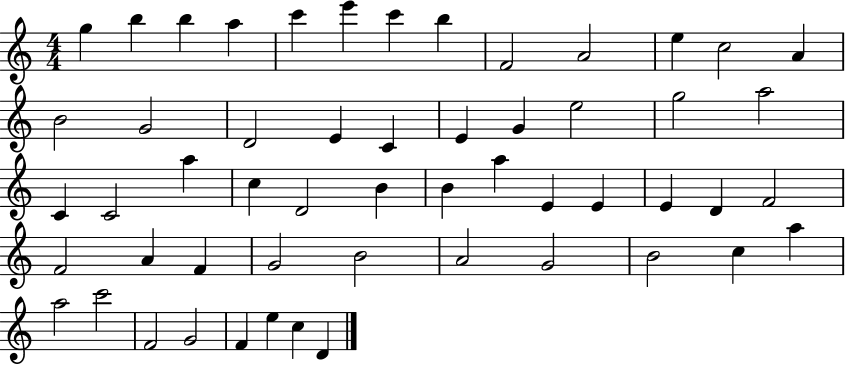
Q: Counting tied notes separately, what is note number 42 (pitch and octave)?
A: A4